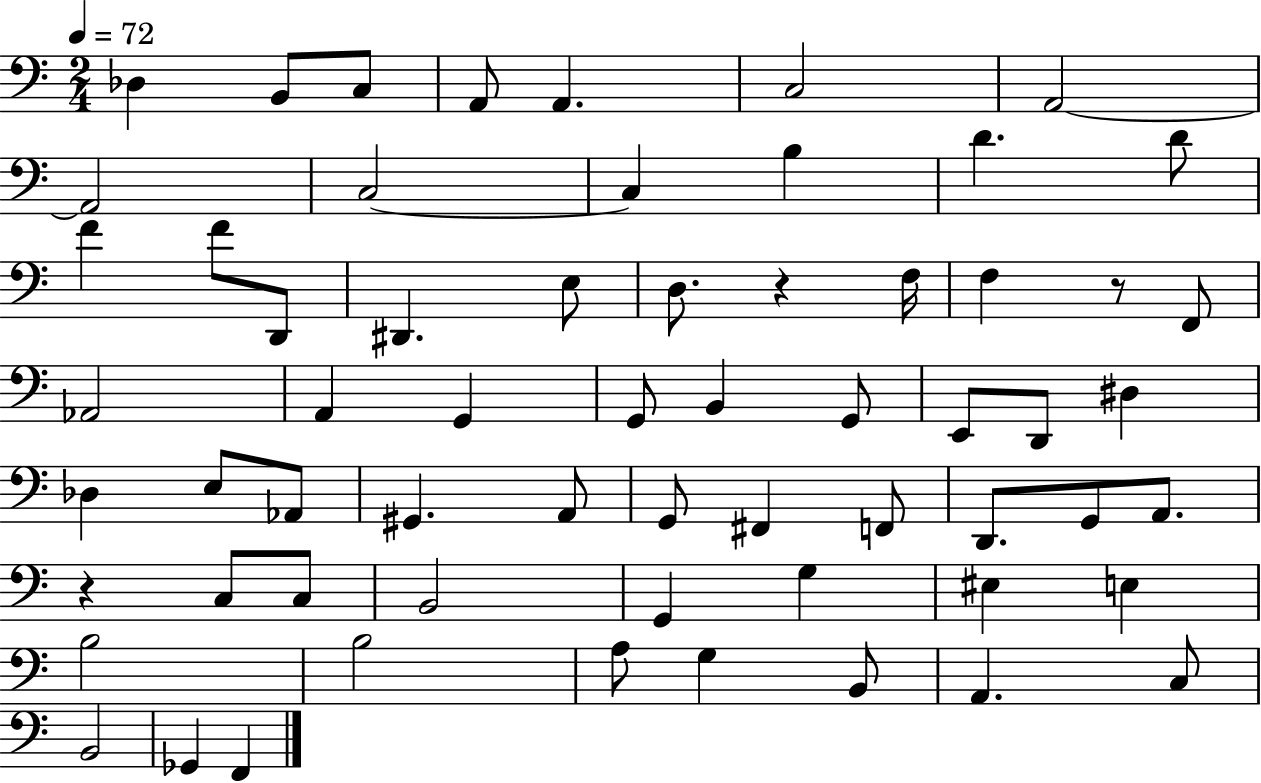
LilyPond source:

{
  \clef bass
  \numericTimeSignature
  \time 2/4
  \key c \major
  \tempo 4 = 72
  des4 b,8 c8 | a,8 a,4. | c2 | a,2~ | \break a,2 | c2~ | c4 b4 | d'4. d'8 | \break f'4 f'8 d,8 | dis,4. e8 | d8. r4 f16 | f4 r8 f,8 | \break aes,2 | a,4 g,4 | g,8 b,4 g,8 | e,8 d,8 dis4 | \break des4 e8 aes,8 | gis,4. a,8 | g,8 fis,4 f,8 | d,8. g,8 a,8. | \break r4 c8 c8 | b,2 | g,4 g4 | eis4 e4 | \break b2 | b2 | a8 g4 b,8 | a,4. c8 | \break b,2 | ges,4 f,4 | \bar "|."
}